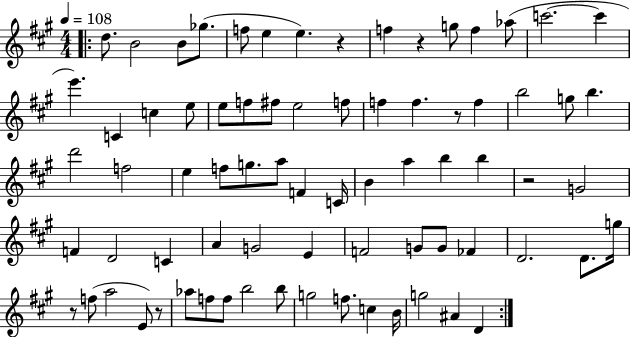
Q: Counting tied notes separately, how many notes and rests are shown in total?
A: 75